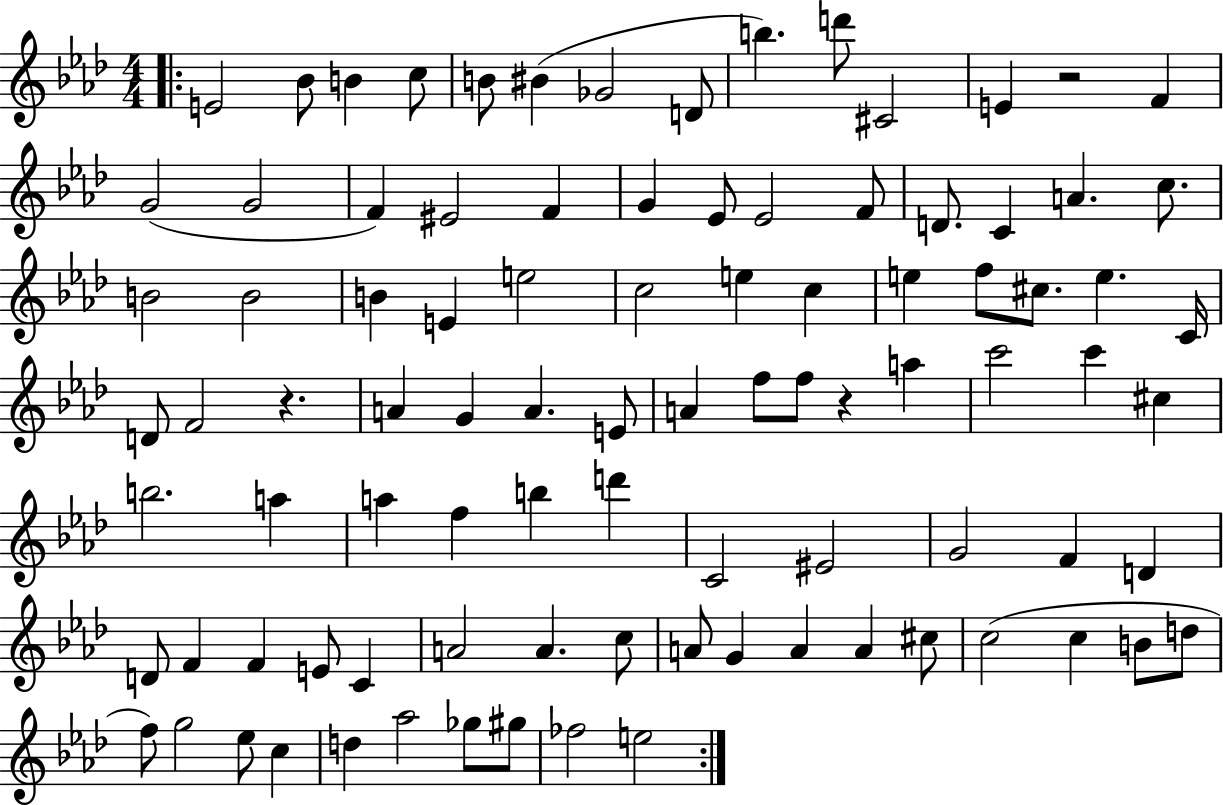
X:1
T:
M:4/4
L:1/8
K:Ab
|: =E4 B =B2 c | =B (^B2 _G4 =D | =b3) =d' ^C4 | =E2 z4 F2 |
(G4 G4 | F2) ^E4 F2 | G2 E E4 F | =D3/2 C2 =A3 c3/2 |
=B4 =B4 | =B2 =E2 =e4 | c4 =e2 c2 | =e2 f ^c3/2 =e3 =C/2 |
=D F4 z3 | =A2 G2 =A3 =E | =A2 f f z2 =a2 | c'4 c'2 ^c2 |
=b6 =a2 | =a2 f2 =b2 =d'2 | C4 ^E4 | G4 F2 =D2 |
=D F2 F2 =E C2 | =A4 =A3 c | =A G2 =A2 =A2 ^c | (c4 c2 =B =d |
f) g4 e c2 | =d2 a4 _g ^g | _f4 =e4 :|